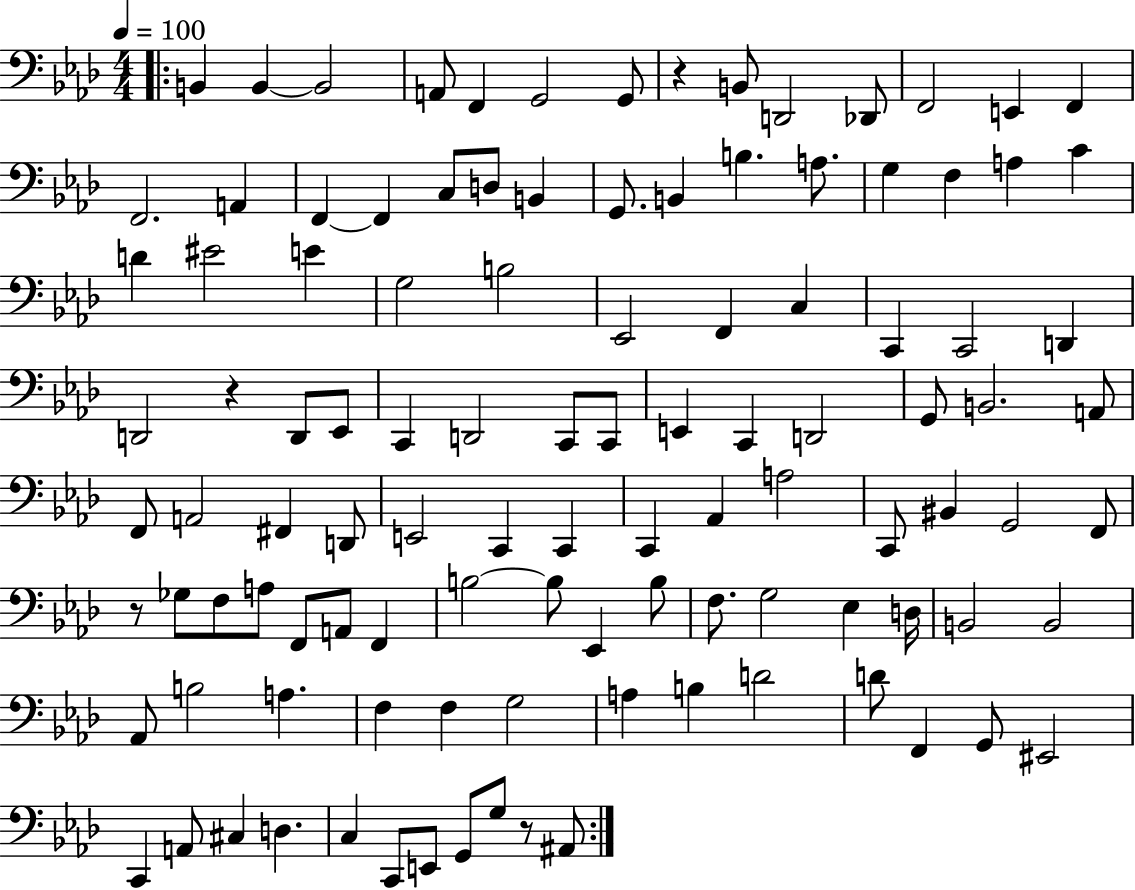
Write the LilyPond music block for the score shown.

{
  \clef bass
  \numericTimeSignature
  \time 4/4
  \key aes \major
  \tempo 4 = 100
  \repeat volta 2 { \bar ".|:" b,4 b,4~ b,2 | a,8 f,4 g,2 g,8 | r4 b,8 d,2 des,8 | f,2 e,4 f,4 | \break f,2. a,4 | f,4~ f,4 c8 d8 b,4 | g,8. b,4 b4. a8. | g4 f4 a4 c'4 | \break d'4 eis'2 e'4 | g2 b2 | ees,2 f,4 c4 | c,4 c,2 d,4 | \break d,2 r4 d,8 ees,8 | c,4 d,2 c,8 c,8 | e,4 c,4 d,2 | g,8 b,2. a,8 | \break f,8 a,2 fis,4 d,8 | e,2 c,4 c,4 | c,4 aes,4 a2 | c,8 bis,4 g,2 f,8 | \break r8 ges8 f8 a8 f,8 a,8 f,4 | b2~ b8 ees,4 b8 | f8. g2 ees4 d16 | b,2 b,2 | \break aes,8 b2 a4. | f4 f4 g2 | a4 b4 d'2 | d'8 f,4 g,8 eis,2 | \break c,4 a,8 cis4 d4. | c4 c,8 e,8 g,8 g8 r8 ais,8 | }
}